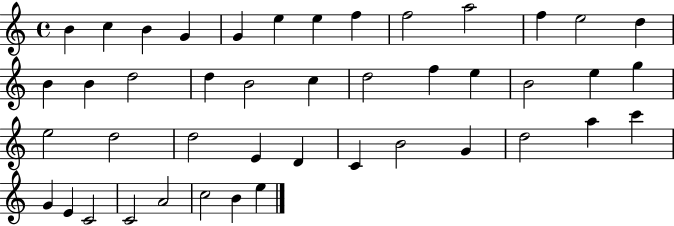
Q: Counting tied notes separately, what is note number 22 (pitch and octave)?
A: E5